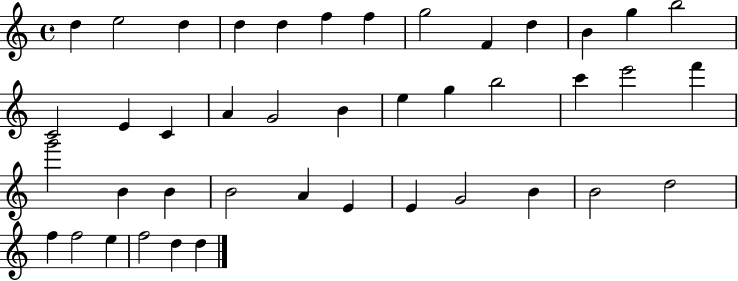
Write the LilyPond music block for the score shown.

{
  \clef treble
  \time 4/4
  \defaultTimeSignature
  \key c \major
  d''4 e''2 d''4 | d''4 d''4 f''4 f''4 | g''2 f'4 d''4 | b'4 g''4 b''2 | \break c'2 e'4 c'4 | a'4 g'2 b'4 | e''4 g''4 b''2 | c'''4 e'''2 f'''4 | \break g'''2 b'4 b'4 | b'2 a'4 e'4 | e'4 g'2 b'4 | b'2 d''2 | \break f''4 f''2 e''4 | f''2 d''4 d''4 | \bar "|."
}